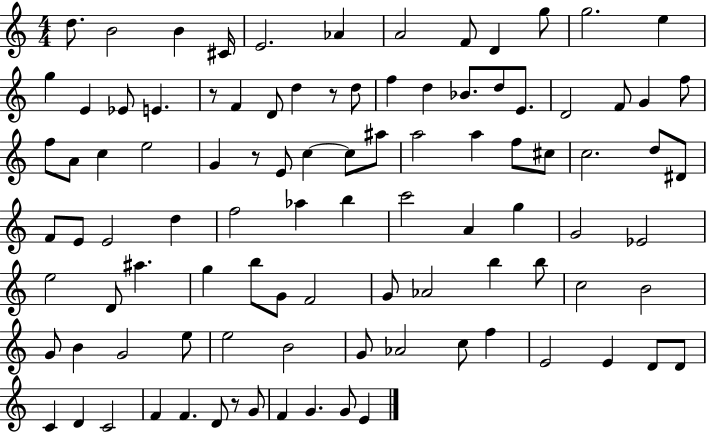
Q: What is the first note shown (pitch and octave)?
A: D5